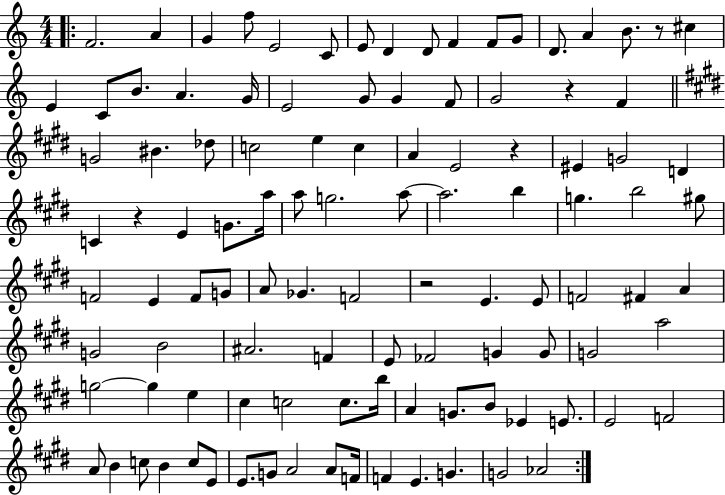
{
  \clef treble
  \numericTimeSignature
  \time 4/4
  \key c \major
  \repeat volta 2 { \bar ".|:" f'2. a'4 | g'4 f''8 e'2 c'8 | e'8 d'4 d'8 f'4 f'8 g'8 | d'8. a'4 b'8. r8 cis''4 | \break e'4 c'8 b'8. a'4. g'16 | e'2 g'8 g'4 f'8 | g'2 r4 f'4 | \bar "||" \break \key e \major g'2 bis'4. des''8 | c''2 e''4 c''4 | a'4 e'2 r4 | eis'4 g'2 d'4 | \break c'4 r4 e'4 g'8. a''16 | a''8 g''2. a''8~ | a''2. b''4 | g''4. b''2 gis''8 | \break f'2 e'4 f'8 g'8 | a'8 ges'4. f'2 | r2 e'4. e'8 | f'2 fis'4 a'4 | \break g'2 b'2 | ais'2. f'4 | e'8 fes'2 g'4 g'8 | g'2 a''2 | \break g''2~ g''4 e''4 | cis''4 c''2 c''8. b''16 | a'4 g'8. b'8 ees'4 e'8. | e'2 f'2 | \break a'8 b'4 c''8 b'4 c''8 e'8 | e'8. g'8 a'2 a'8 f'16 | f'4 e'4. g'4. | g'2 aes'2 | \break }
}